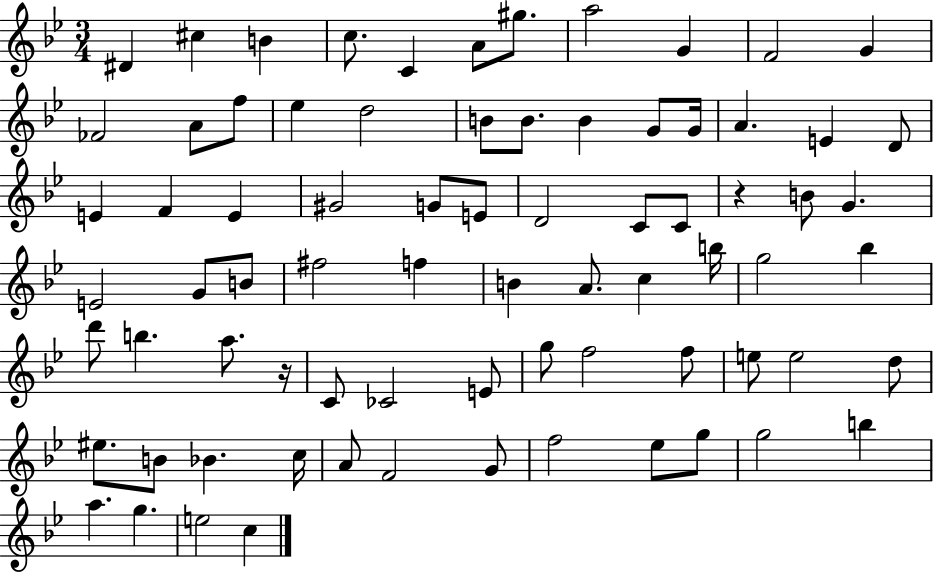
D#4/q C#5/q B4/q C5/e. C4/q A4/e G#5/e. A5/h G4/q F4/h G4/q Fb4/h A4/e F5/e Eb5/q D5/h B4/e B4/e. B4/q G4/e G4/s A4/q. E4/q D4/e E4/q F4/q E4/q G#4/h G4/e E4/e D4/h C4/e C4/e R/q B4/e G4/q. E4/h G4/e B4/e F#5/h F5/q B4/q A4/e. C5/q B5/s G5/h Bb5/q D6/e B5/q. A5/e. R/s C4/e Cb4/h E4/e G5/e F5/h F5/e E5/e E5/h D5/e E#5/e. B4/e Bb4/q. C5/s A4/e F4/h G4/e F5/h Eb5/e G5/e G5/h B5/q A5/q. G5/q. E5/h C5/q